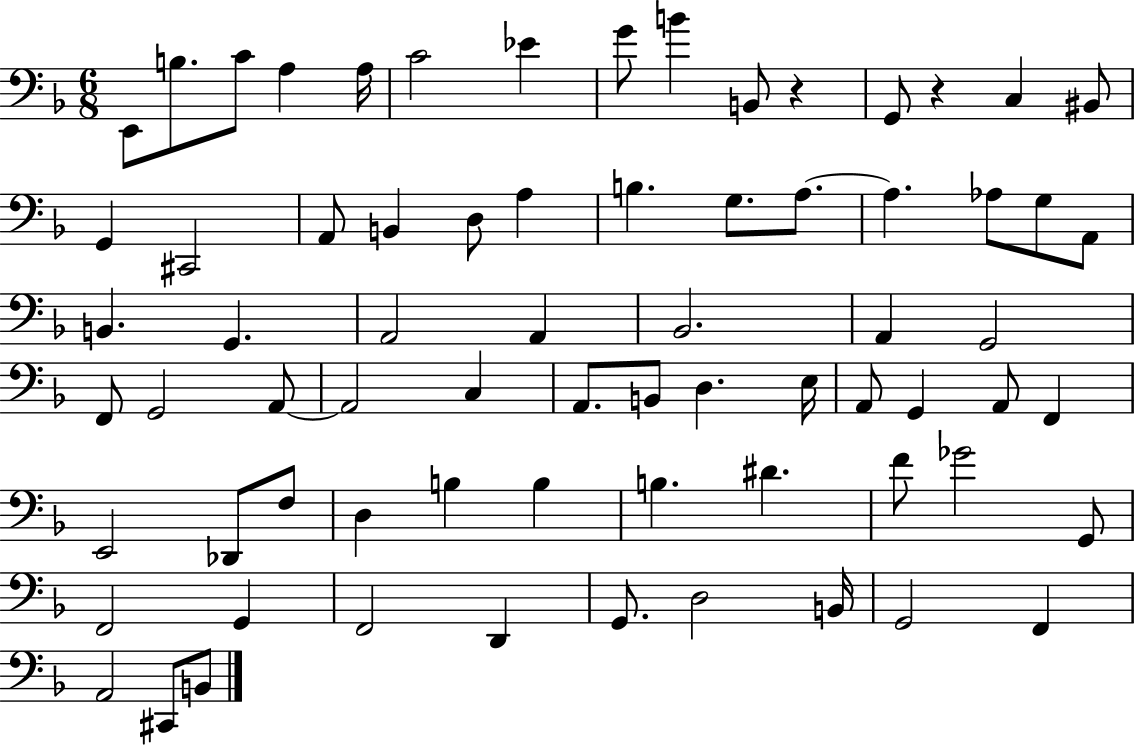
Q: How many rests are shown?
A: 2